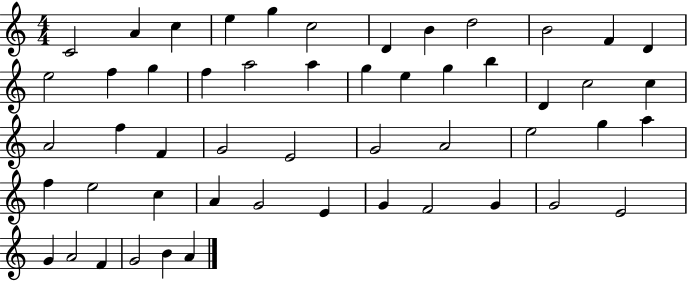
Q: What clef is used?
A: treble